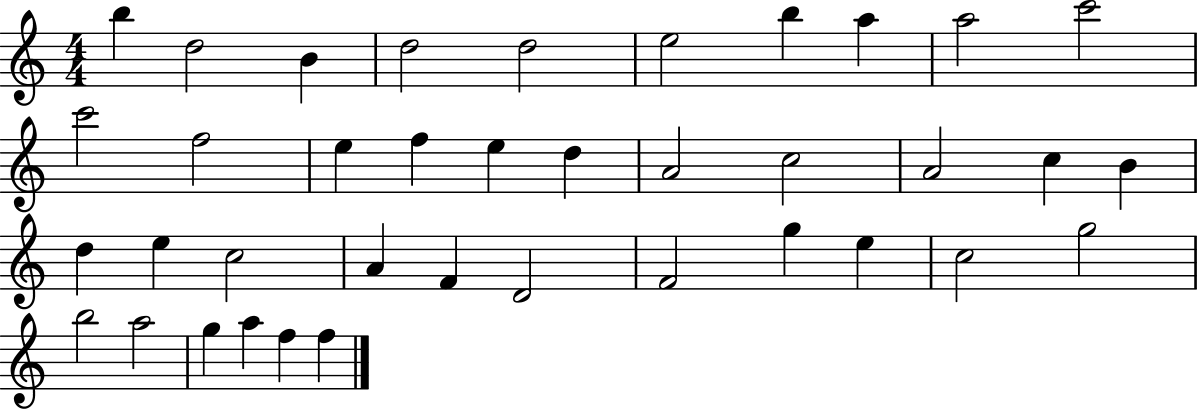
B5/q D5/h B4/q D5/h D5/h E5/h B5/q A5/q A5/h C6/h C6/h F5/h E5/q F5/q E5/q D5/q A4/h C5/h A4/h C5/q B4/q D5/q E5/q C5/h A4/q F4/q D4/h F4/h G5/q E5/q C5/h G5/h B5/h A5/h G5/q A5/q F5/q F5/q